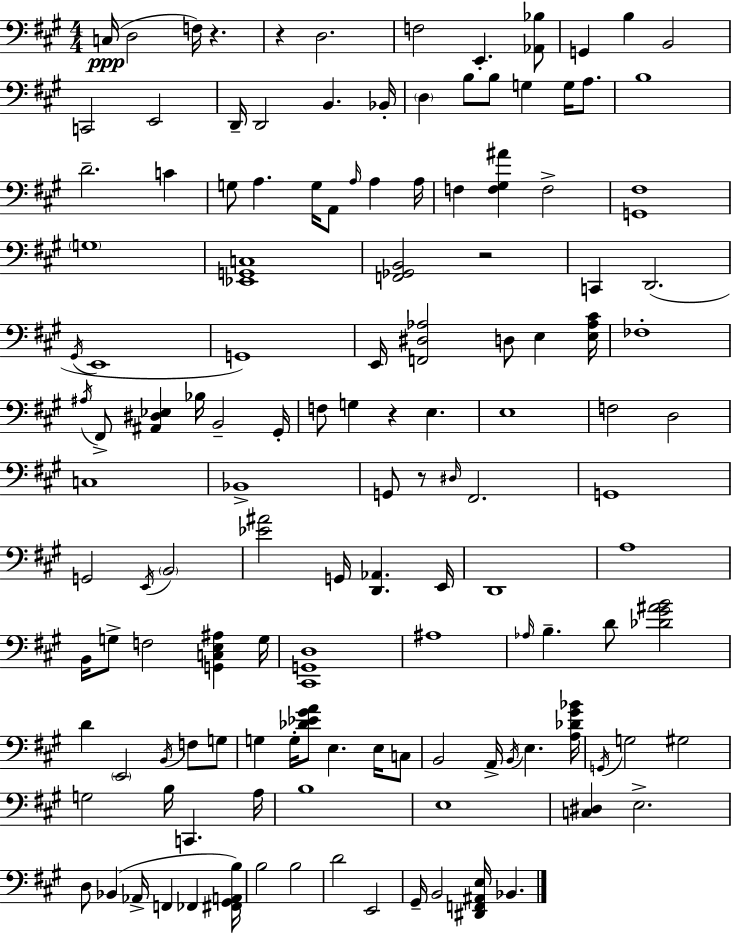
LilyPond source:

{
  \clef bass
  \numericTimeSignature
  \time 4/4
  \key a \major
  c16(\ppp d2 f16) r4. | r4 d2. | f2 e,4.-. <aes, bes>8 | g,4 b4 b,2 | \break c,2 e,2 | d,16-- d,2 b,4. bes,16-. | \parenthesize d4 b8 b8 g4 g16 a8. | b1 | \break d'2.-- c'4 | g8 a4. g16 a,8 \grace { a16 } a4 a16 | f4 <f gis ais'>4 f2-> | <g, fis>1 | \break \parenthesize g1 | <ees, g, c>1 | <f, ges, b,>2 r2 | c,4 d,2.( | \break \acciaccatura { gis,16 } e,1 | g,1) | e,16 <f, dis aes>2 d8 e4 <e aes cis'>16 | fes1-. | \break \acciaccatura { ais16 } fis,8-> <ais, dis ees>4 bes16 b,2-- gis,16-. | f8 g4 r4 e4. | e1 | f2 d2 | \break c1 | bes,1-> | g,8 r8 \grace { dis16 } fis,2. | g,1 | \break g,2 \acciaccatura { e,16 } \parenthesize b,2 | <ees' ais'>2 g,16 <d, aes,>4. e,16 | d,1 | a1 | \break b,16 g8-> f2 <g, c e ais>4 g16 | <cis, g, d>1 | ais1 | \grace { aes16 } b4.-- d'8 <des' gis' ais' b'>2 | \break d'4 \parenthesize e,2 \acciaccatura { b,16 } f8 g8 | g4 g16-. <des' ees' gis' a'>8 e4. e16 c8 | b,2 a,16-> \acciaccatura { b,16 } e4. <a des' gis' bes'>16 | \acciaccatura { g,16 } g2 gis2 | \break g2 b16 c,4. a16 | b1 | e1 | <c dis>4 e2.-> | \break d8 bes,4( aes,16-> f,4 fes,4 <fis, gis, a, b>16) | b2 b2 | d'2 e,2 | gis,16-- b,2 <dis, f, ais, e>16 bes,4. | \break \bar "|."
}